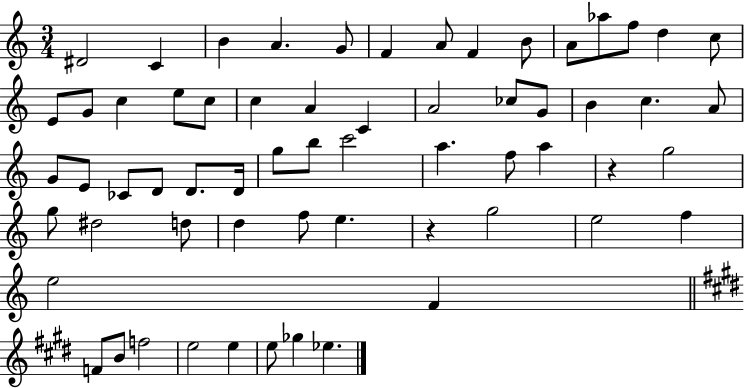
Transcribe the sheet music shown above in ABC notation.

X:1
T:
M:3/4
L:1/8
K:C
^D4 C2 | B2 A3 G | F2 A F2 B | A _a f d2 c |
E G c2 e c | c2 A2 C2 | A4 _c G | B2 c3 A |
G E _C D D3/2 D/2 | g b c'4 | a3 f a2 | z2 g4 |
g ^d4 =d | d2 f e3 | z2 g4 | e4 f2 |
e4 F2 ||
K:E
=F B =f4 | e4 e2 | e _g2 _e3 |]